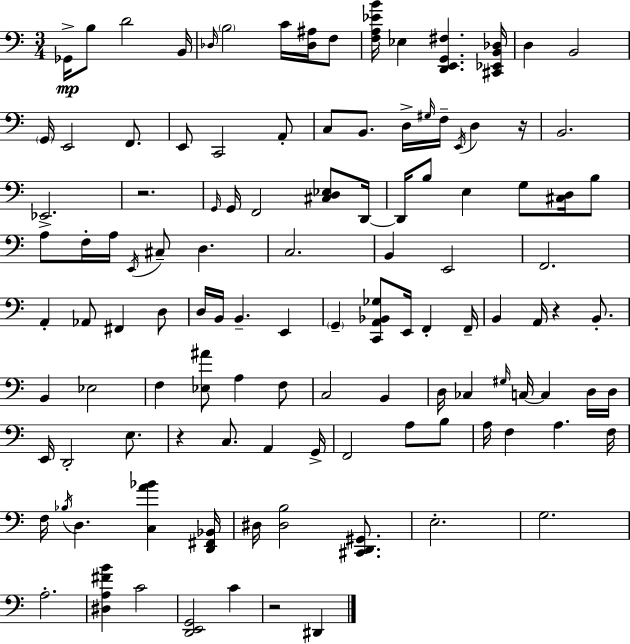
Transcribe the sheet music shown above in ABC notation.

X:1
T:
M:3/4
L:1/8
K:Am clef=bass
!mp!!accent!_G,,/2 B, D4 B,,/2 | {_D,/2} B,4 C/2 [_D,^A,]/2 F, | [F,A,_EB]/2 _E,2 [D,,=E,,G,,^F,]3 [^C,,_E,,B,,_D,]/2 | D,2 B,,4 |
G,,/2 E,,4 F,,3/2 | E,, C,,4 .A,, | C, B,,3/2 !accent!D,/2 {^G,/2} !tenuto!F,/2 {/E,,/2} D,2 z/2 | B,,6 |
!accent!_E,,6 | z6 | {G,,/2} G,,/2 F,,4 [^C,D,_E,] D,,/2- | D,,/2 B, E,2 G, [^C,D,]/2 B, |
A, .F,/2 A,/2 {/E,,/2} !tenuto!^C, D,3 | C,6 | B,,2 E,,4 | F,,6 |
.A,,2 _A,, ^F,,2 D, | D,/2 B,,/2 !tenuto!B,,3 E,,2 | !tenuto!G,,2 [C,,A,,_B,,_G,] E,,/2 .F,,2 !tenuto!F,,/2 | B,,2 A,,/2 z2 .B,,3/2 |
B,,2 _E,4 | F,2 [_E,^A] =A,2 F, | C,4 B,,2 | D,/2 _C,2 {^G,/2} =C,/2- =C,2 D,/2 D,/2 |
E,,/2 .D,,4 E,3/2 | z2 C,3/2 A,,2 !accent!G,,/2 | F,,4 A, B, | A,/2 F,2 A,3 F,/2 |
F,/2 {/_B,/2} D,3 [C,A_B]2 [D,,^F,,_B,,]/2 | ^D,/2 [^D,B,]4 [^C,,=D,,^G,,]3/2 | .E,6 | G,6 |
.A,6 | [^D,A,^FB]2 C4 | [D,,E,,G,,]4 C2 | z4 ^D,,2 |]